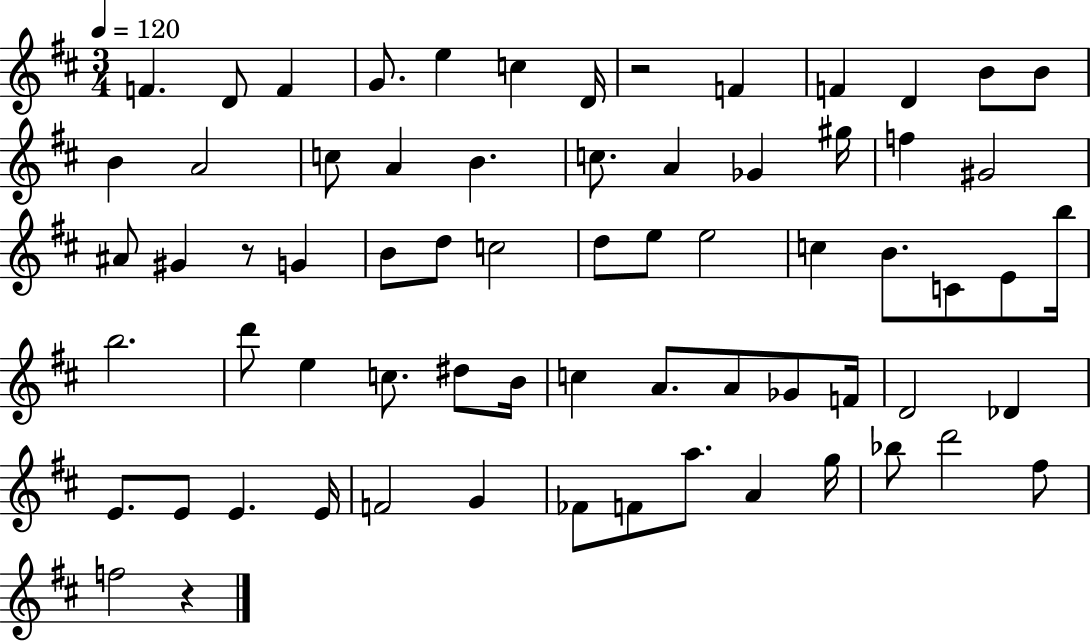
{
  \clef treble
  \numericTimeSignature
  \time 3/4
  \key d \major
  \tempo 4 = 120
  f'4. d'8 f'4 | g'8. e''4 c''4 d'16 | r2 f'4 | f'4 d'4 b'8 b'8 | \break b'4 a'2 | c''8 a'4 b'4. | c''8. a'4 ges'4 gis''16 | f''4 gis'2 | \break ais'8 gis'4 r8 g'4 | b'8 d''8 c''2 | d''8 e''8 e''2 | c''4 b'8. c'8 e'8 b''16 | \break b''2. | d'''8 e''4 c''8. dis''8 b'16 | c''4 a'8. a'8 ges'8 f'16 | d'2 des'4 | \break e'8. e'8 e'4. e'16 | f'2 g'4 | fes'8 f'8 a''8. a'4 g''16 | bes''8 d'''2 fis''8 | \break f''2 r4 | \bar "|."
}